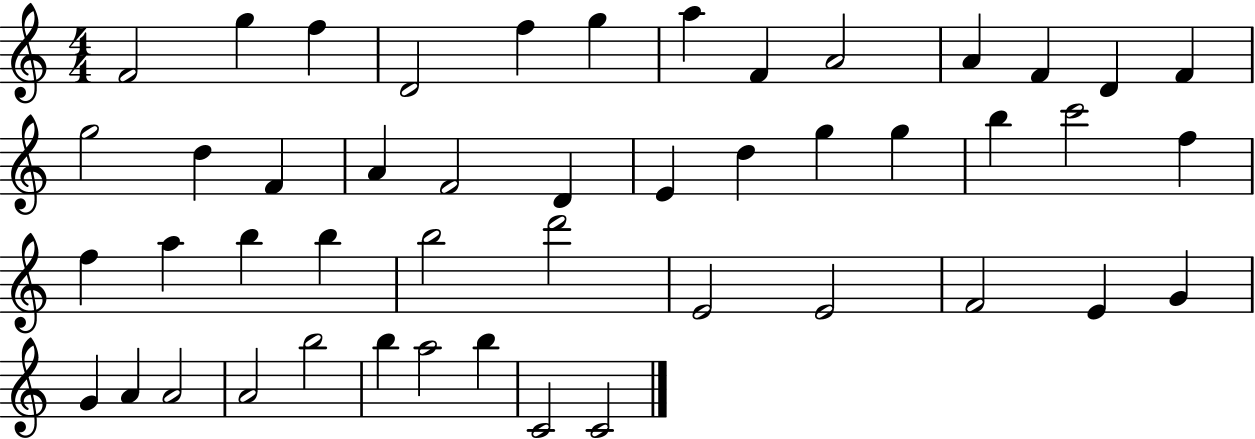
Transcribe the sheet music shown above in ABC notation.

X:1
T:
M:4/4
L:1/8
K:C
F4 g2 f2 | D4 f2 g2 | a2 F2 A4 | A2 F2 D2 F2 |
g4 d2 F2 | A2 F4 D2 | E2 d2 g2 g2 | b2 c'4 f2 |
f2 a2 b2 b2 | b4 d'4 | E4 E4 | F4 E2 G2 |
G2 A2 A4 | A4 b4 | b2 a4 b2 | C4 C4 |]